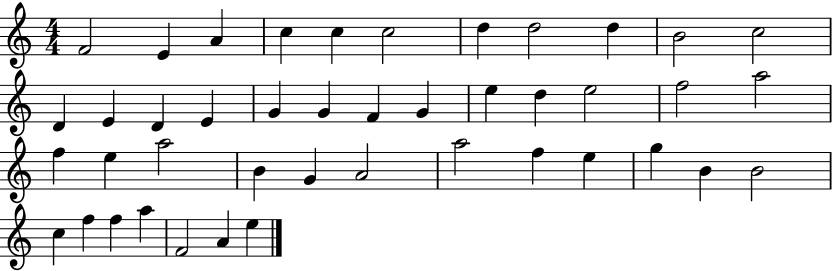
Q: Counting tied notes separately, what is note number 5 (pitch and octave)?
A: C5